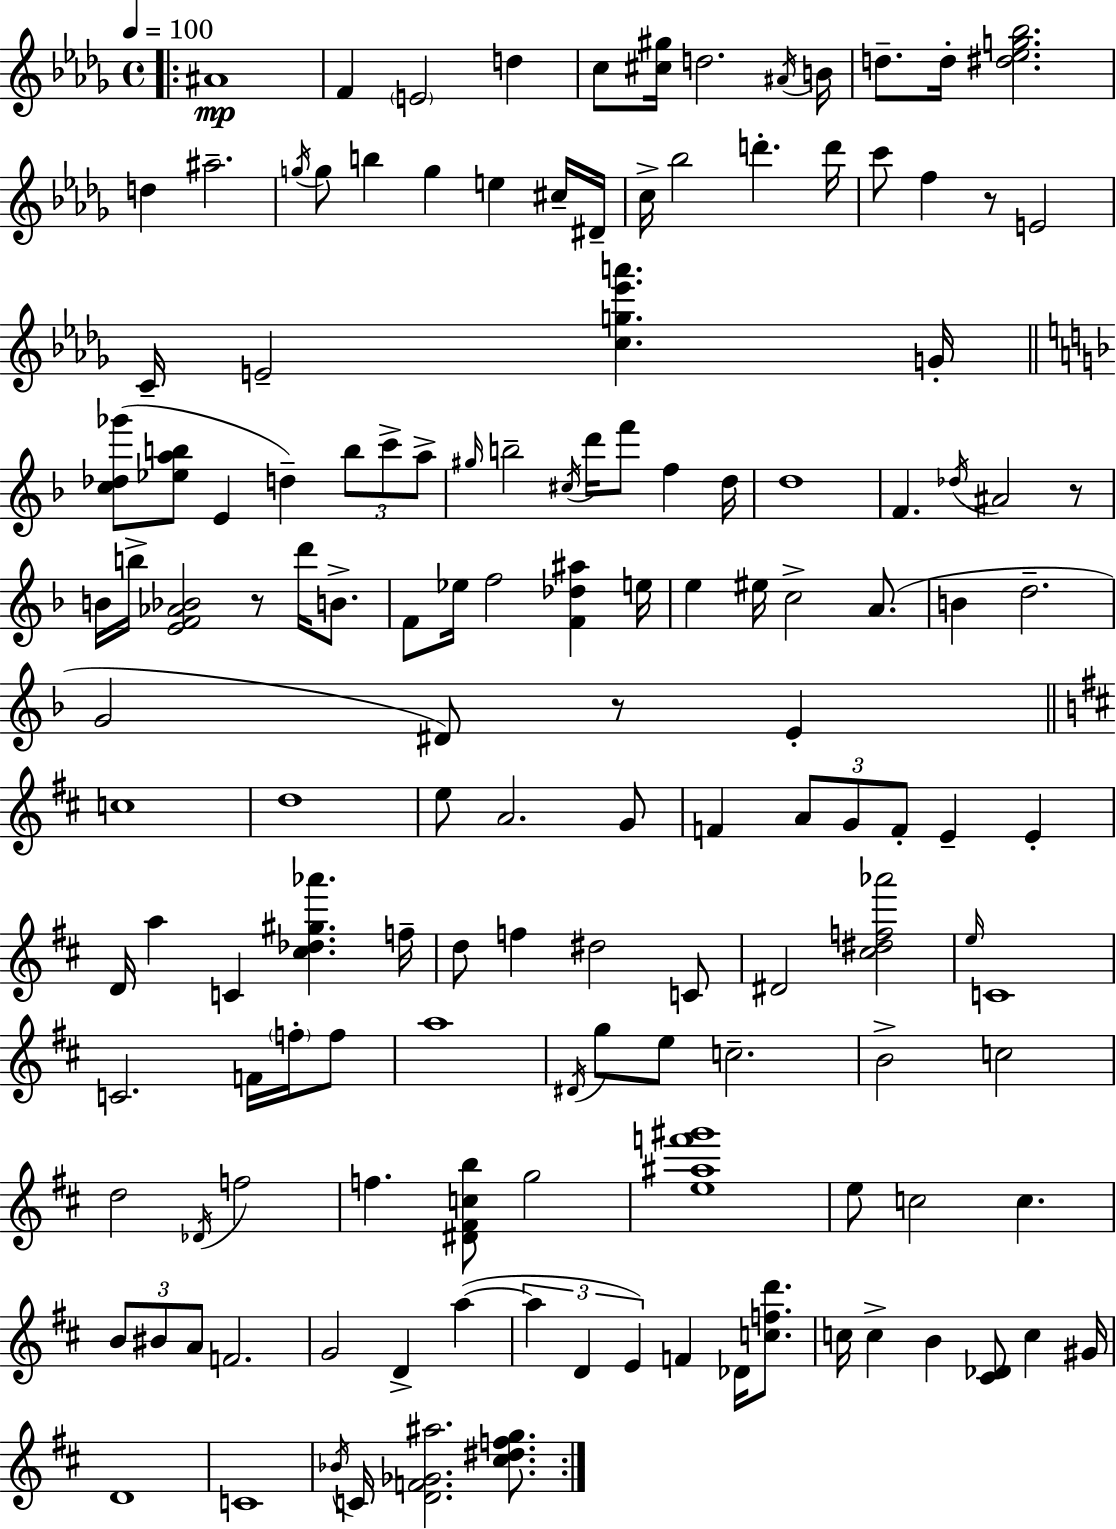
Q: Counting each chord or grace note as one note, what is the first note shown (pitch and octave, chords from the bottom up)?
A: A#4